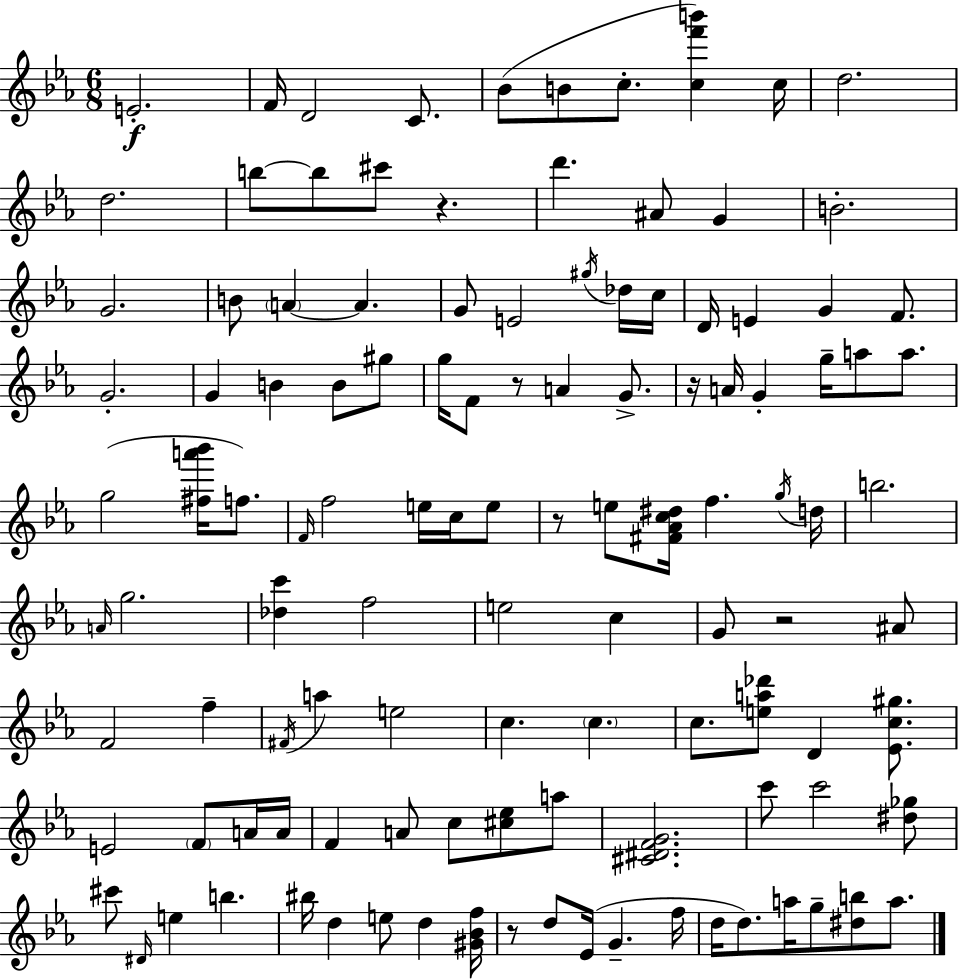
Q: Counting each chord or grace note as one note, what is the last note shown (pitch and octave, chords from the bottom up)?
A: A5